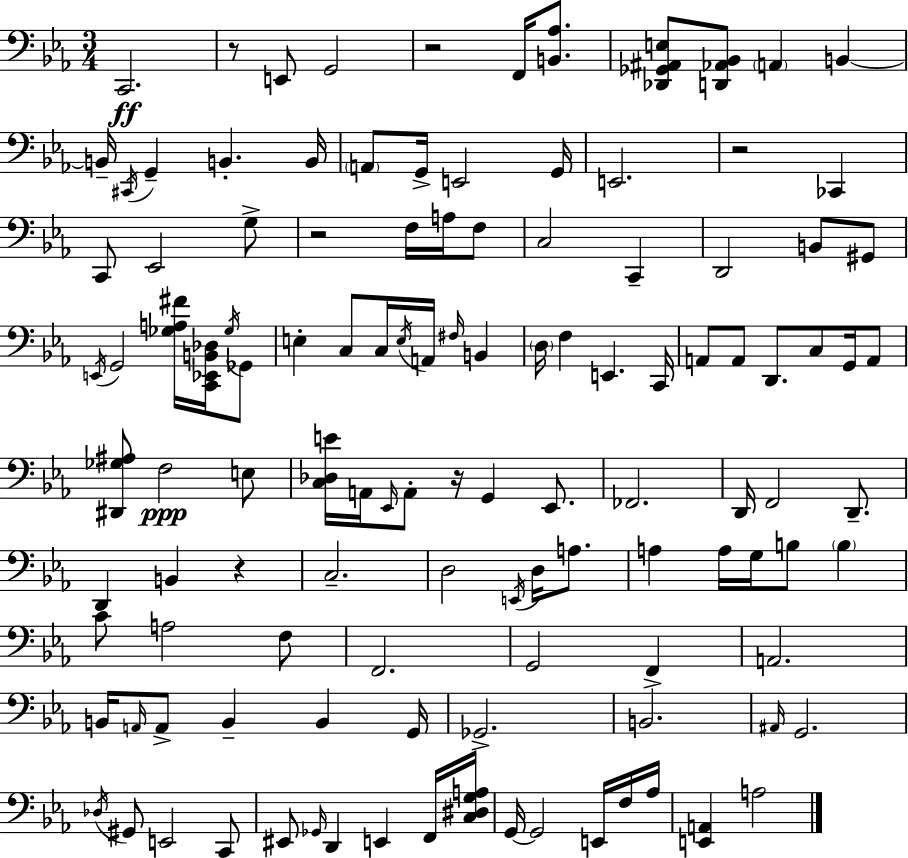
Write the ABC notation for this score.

X:1
T:
M:3/4
L:1/8
K:Cm clef=bass
!ff!C,,6 | z =E,, G,,4 | z4 F,,/2 [=B,,A,]3/2 | [_D,,_G,,^A,,=E,] [=D,,_A,,B,,] =A,,2 =B,,2- |
!tenuto!=B,,/2 {/^C,,/2} !tenuto!G,,2 .=B,,3 =B,,/2 | =A,, !accent!G,,/2 =E,,4 G,,/2 | =E,,6 | z4 _C,,2 |
C,, E,,4 !accent!G, | z4 F,/2 =A,/2 F, | C,4 !tenuto!C,,2 | D,,4 =B,, ^G,, |
{/=E,,/2} G,,4 [_G,=A,^F]/2 [C,,_E,,=B,,_D,]/2 {/_G,/2} _G,, | .=E,2 C, C,/2 {/=E,/2} =A,,/2 {^F,/2} =B,,2 | D,/2 F,2 =E,,3 C,,/2 | =A,, =A,, D,,3/2 C, G,,/2 =A,, |
[^D,,_G,^A,] !ppp!F,4 =E, | [C,_D,=E]/2 =A,,/2 {_E,,/2} .=A,, z/2 G,,2 _E,,3/2 | _F,,6 | D,,/2 F,,4 !tenuto!D,,3/2 |
D,,2 =B,,2 z2 | !tenuto!C,6 | D,4 {/=E,,/2} D,/2 =A,3/2 | =A,2 =A,/2 G,/2 =B, =B,2 |
C =A,4 F, | F,,6 | G,,4 !accent!F,,2 | =A,,6 |
=B,,/2 {=A,,/2} !accent!=A,, !tenuto!=B,,2 =B,,2 G,,/2 | !accent!_G,,6 | =B,,6 | {^A,,/2} G,,6 |
{/_D,/2} ^G,, =E,,4 C,, | ^E,, {_G,,/2} D,,2 =E,,2 F,,/2 [C,^D,=G,=A,]/2 | G,,/2- G,,4 =E,,/2 F,/2 A,/2 | [=E,,=A,,]2 =A,4 |]